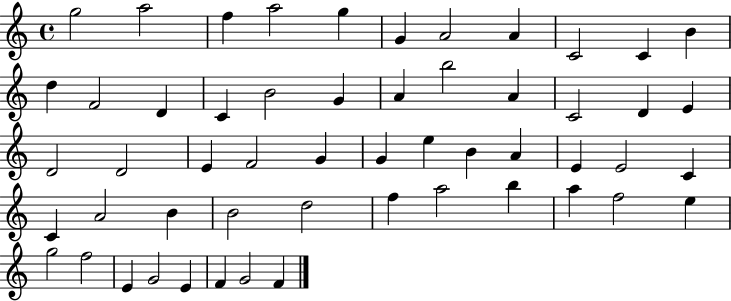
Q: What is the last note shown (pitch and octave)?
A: F4